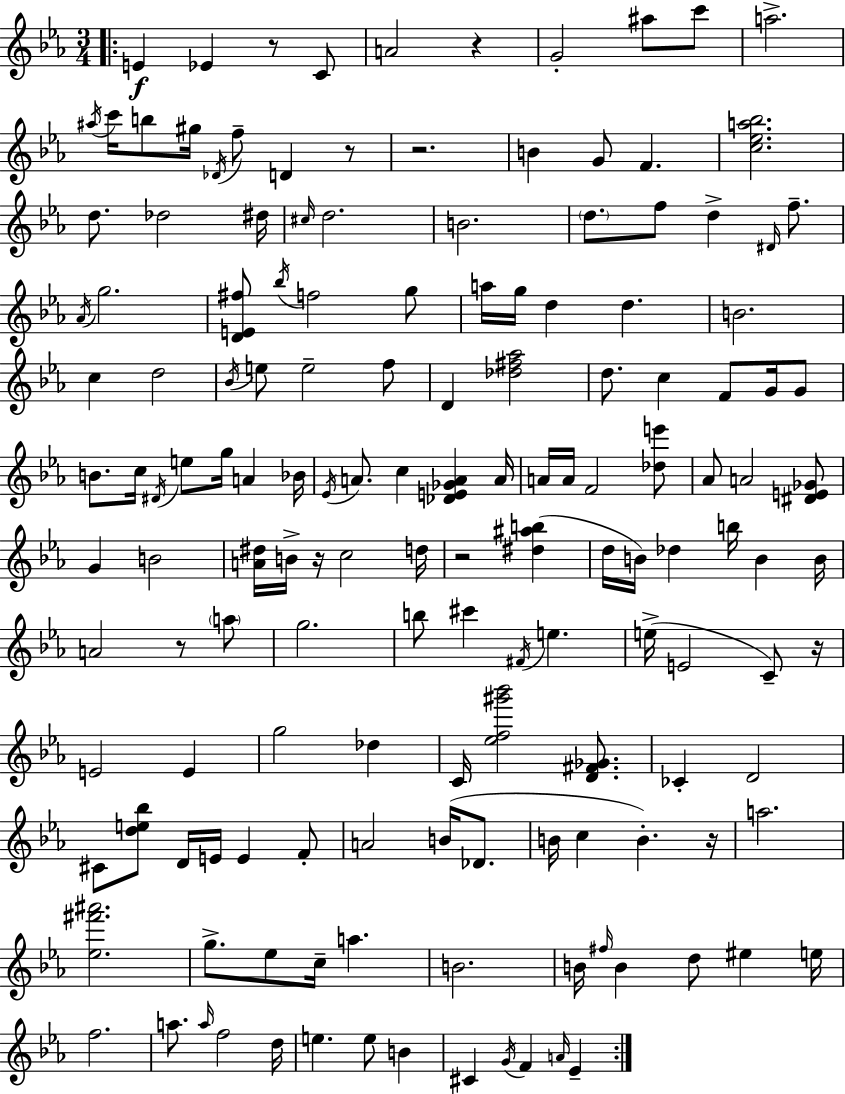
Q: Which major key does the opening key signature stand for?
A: Eb major